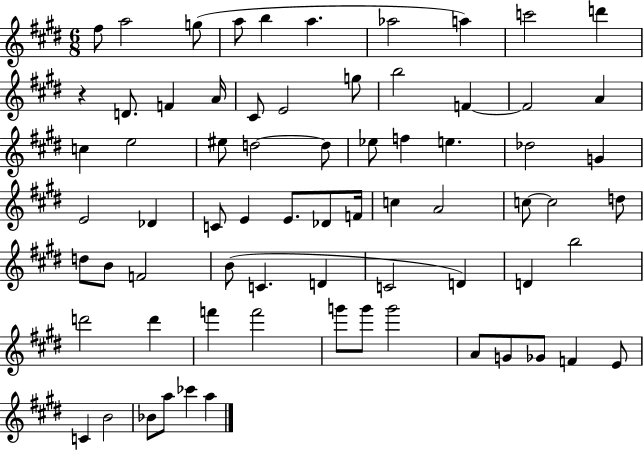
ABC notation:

X:1
T:
M:6/8
L:1/8
K:E
f a4 (=g | a b2 a3 | _a4 =a2) | =c'4 =d'2 |
z2 =D3/2 =F2 A/2 | C E4 =g | b4 =F2- | =F4 A2 |
=c2 e4 | ^e =d4- =d | _e =f2 =e3 | _d4 =G2 |
E4 _D2 | =C E2 E3/2 _D =F/2 | =c2 A4 | =c- =c4 =d |
=d B =F4 | (B =C3 =D2 | =C4 =D2) | =D2 b4 |
=d'4 =d'2 | =f'2 =f'4 | =g' =g' =g'4 | A =G _G =F2 E |
=C2 B4 | _B a _c'2 a2 |]